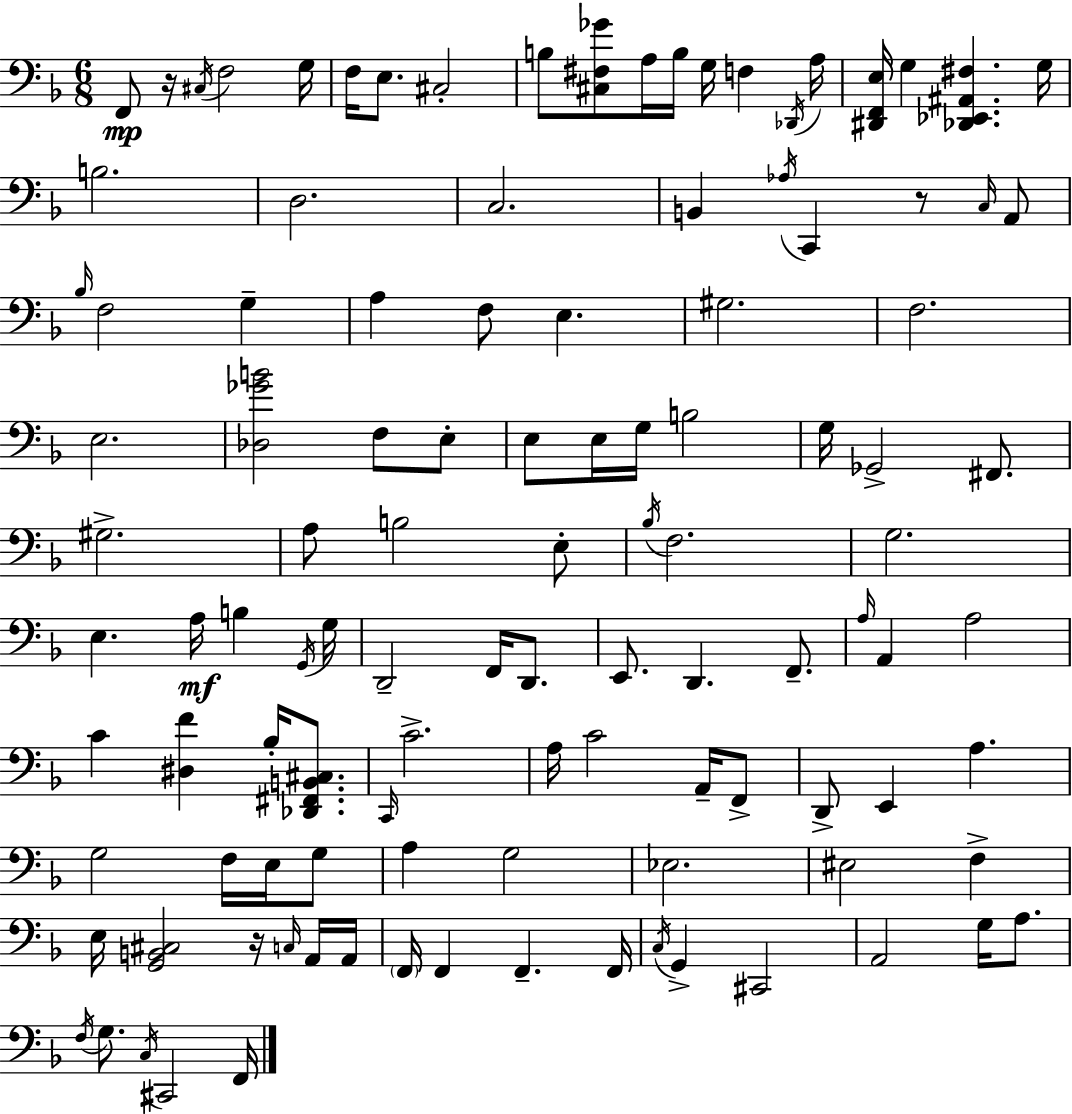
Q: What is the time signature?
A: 6/8